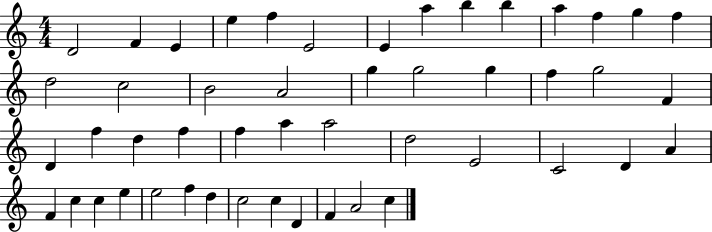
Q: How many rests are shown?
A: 0